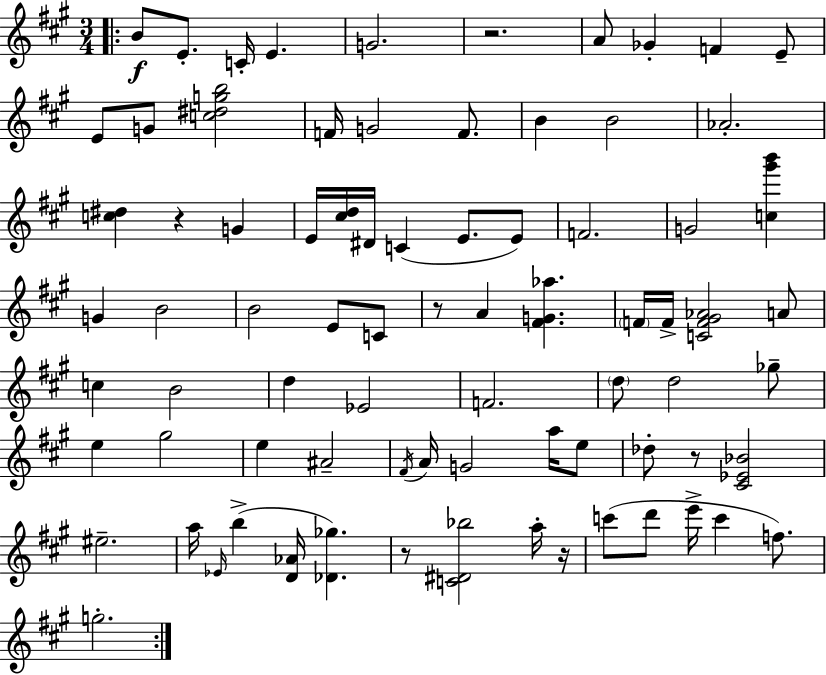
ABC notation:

X:1
T:
M:3/4
L:1/8
K:A
|: !f!B .E3/2 .=C/2 E3 | =G6 | z6 | A ._G2 =F2 !tenuto!E |
E =G [=c^d=gb]4 | =F/2 =G4 =F3/2 | B2 B4 | ._A6 |
[=c^d]2 z2 =G2 | E/2 [cd]/2 ^D/2 (=C2 E3/2 E) | =F6 | =G4 [=c^g'b']2 |
=G2 B4 | B4 E =C | z A2 [F=G_a]3 | =F/2 !accent!=F/2 [=C=FG_A]4 =A |
=c2 B4 | d2 _E4 | =F6 | d d4 !tenuto!_g |
e2 g4 | e2 !tenuto!^A4 | {/F/2} A/2 =G4 a/2 e | ._d z [C_E_B]4 |
!tenuto!^e6 | a/2 {_E/2} (!accent!b2 [D_A]/2 [_D_g]3) | z [=C^D_b]4 .a/2 z/2 | (=c' d' !accent!e'/2 =c'2 =f3/2) |
.=g6 :|